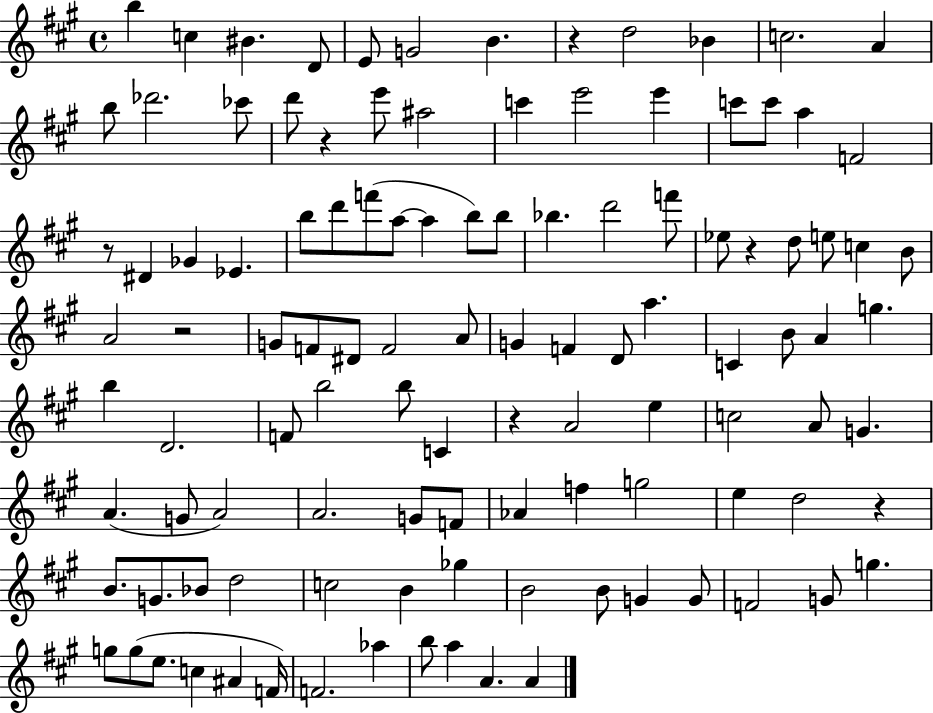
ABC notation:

X:1
T:
M:C
L:1/8
K:A
b2 =c2 ^B3 D | E =G4 B3 | z2 d4 _B2 | =c6 A2 |
b _d'6 _c' | d' z2 e' ^a4 | =c'2 e'4 e'2 | =c' =c' a2 =F4 |
z ^D2 _G2 _E3 | b d' (=f' a- a2 b) b | _b3 d'4 =f' | _e z2 d =e =c2 B |
A4 z4 | =G =F ^D =F4 A | =G2 =F2 D a3 | =C2 B A2 =g3 |
b2 D6 | =F b4 b =C2 | z2 A4 e2 | =c4 A =G3 |
(A3 =G A4) | A6 =G =F | _A2 =f2 =g4 | e2 d4 z2 |
B3/2 =G3/2 _B d4 | =c4 B2 _g2 | B4 B =G2 =G | =F4 =G =g3 |
=g (=g e3/2 =c2 ^A2 =F/2) | =F6 _a2 | b a2 A3 A2 |]